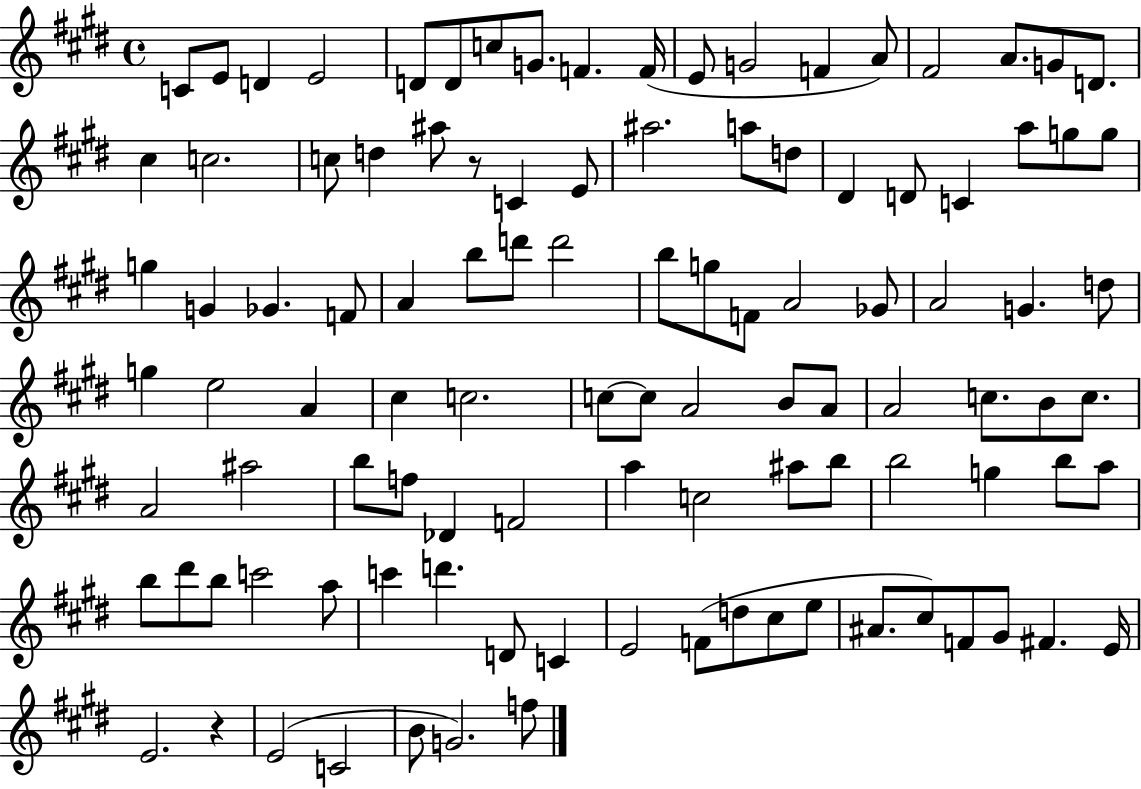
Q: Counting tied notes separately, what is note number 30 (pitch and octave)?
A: D4